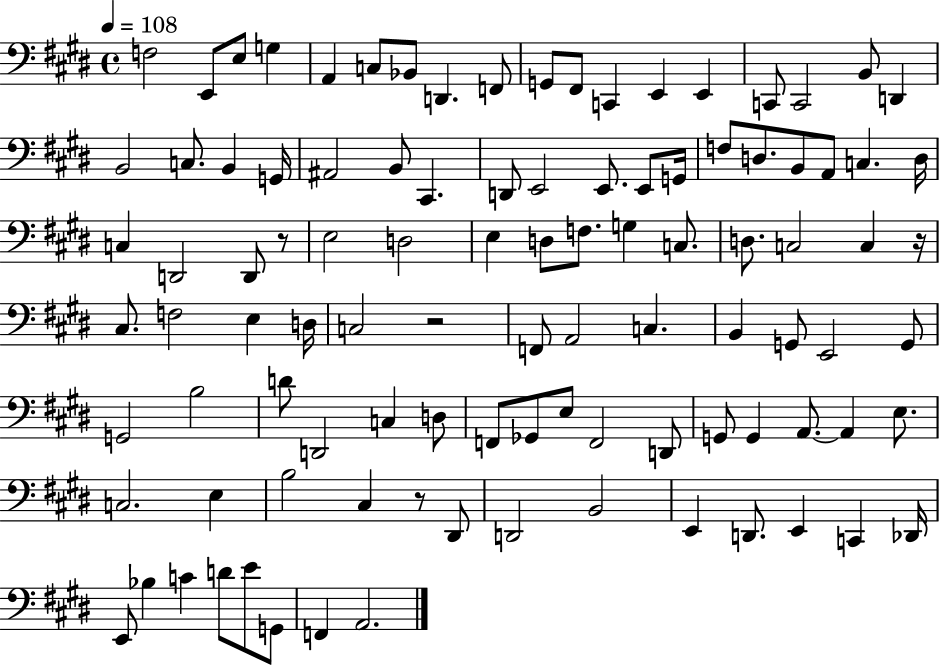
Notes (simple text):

F3/h E2/e E3/e G3/q A2/q C3/e Bb2/e D2/q. F2/e G2/e F#2/e C2/q E2/q E2/q C2/e C2/h B2/e D2/q B2/h C3/e. B2/q G2/s A#2/h B2/e C#2/q. D2/e E2/h E2/e. E2/e G2/s F3/e D3/e. B2/e A2/e C3/q. D3/s C3/q D2/h D2/e R/e E3/h D3/h E3/q D3/e F3/e. G3/q C3/e. D3/e. C3/h C3/q R/s C#3/e. F3/h E3/q D3/s C3/h R/h F2/e A2/h C3/q. B2/q G2/e E2/h G2/e G2/h B3/h D4/e D2/h C3/q D3/e F2/e Gb2/e E3/e F2/h D2/e G2/e G2/q A2/e. A2/q E3/e. C3/h. E3/q B3/h C#3/q R/e D#2/e D2/h B2/h E2/q D2/e. E2/q C2/q Db2/s E2/e Bb3/q C4/q D4/e E4/e G2/e F2/q A2/h.